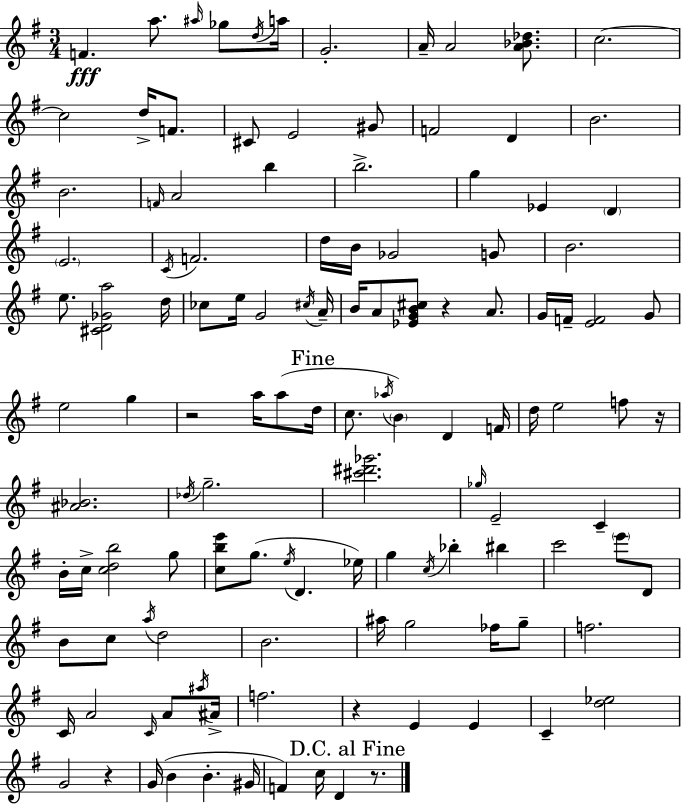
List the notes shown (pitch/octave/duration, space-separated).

F4/q. A5/e. {A#5/s} Gb5/e {D5/s} A5/s G4/h. A4/s A4/h [A4,Bb4,Db5]/e. C5/h. C5/h D5/s F4/e. C#4/e E4/h G#4/e F4/h D4/q B4/h. B4/h. {F4/s} A4/h B5/q B5/h. G5/q Eb4/q D4/q E4/h. {C4/s} F4/h. D5/s B4/s Gb4/h G4/e B4/h. E5/e. [C#4,D4,Gb4,A5]/h D5/s Cb5/e E5/s G4/h {C#5/s} A4/s B4/s A4/e [Eb4,G4,B4,C#5]/e R/q A4/e. G4/s F4/s [E4,F4]/h G4/e E5/h G5/q R/h A5/s A5/e D5/s C5/e. {Ab5/s} B4/q D4/q F4/s D5/s E5/h F5/e R/s [A#4,Bb4]/h. {Db5/s} G5/h. [C#6,D#6,Gb6]/h. {Gb5/s} E4/h C4/q B4/s C5/s [C5,D5,B5]/h G5/e [C5,B5,E6]/e G5/e. {E5/s} D4/q. Eb5/s G5/q {C5/s} Bb5/q B#5/q C6/h E6/e D4/e B4/e C5/e {A5/s} D5/h B4/h. A#5/s G5/h Fb5/s G5/e F5/h. C4/s A4/h {C4/s} A4/e {A#5/s} A#4/s F5/h. R/q E4/q E4/q C4/q [D5,Eb5]/h G4/h R/q G4/s B4/q B4/q. G#4/s F4/q C5/s D4/q R/e.